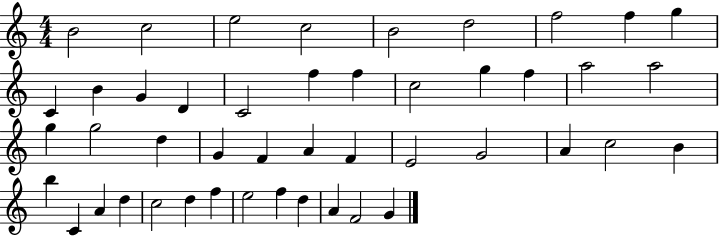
{
  \clef treble
  \numericTimeSignature
  \time 4/4
  \key c \major
  b'2 c''2 | e''2 c''2 | b'2 d''2 | f''2 f''4 g''4 | \break c'4 b'4 g'4 d'4 | c'2 f''4 f''4 | c''2 g''4 f''4 | a''2 a''2 | \break g''4 g''2 d''4 | g'4 f'4 a'4 f'4 | e'2 g'2 | a'4 c''2 b'4 | \break b''4 c'4 a'4 d''4 | c''2 d''4 f''4 | e''2 f''4 d''4 | a'4 f'2 g'4 | \break \bar "|."
}